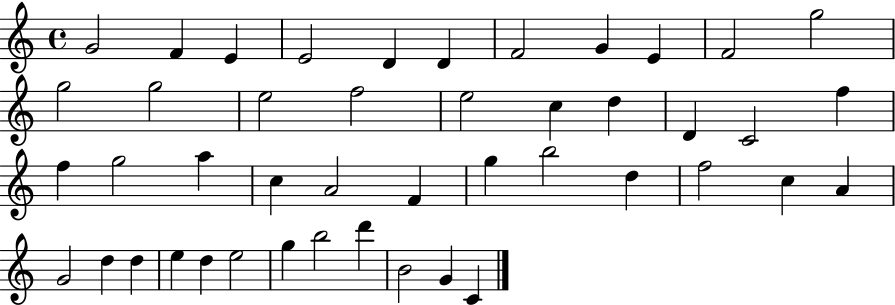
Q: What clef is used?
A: treble